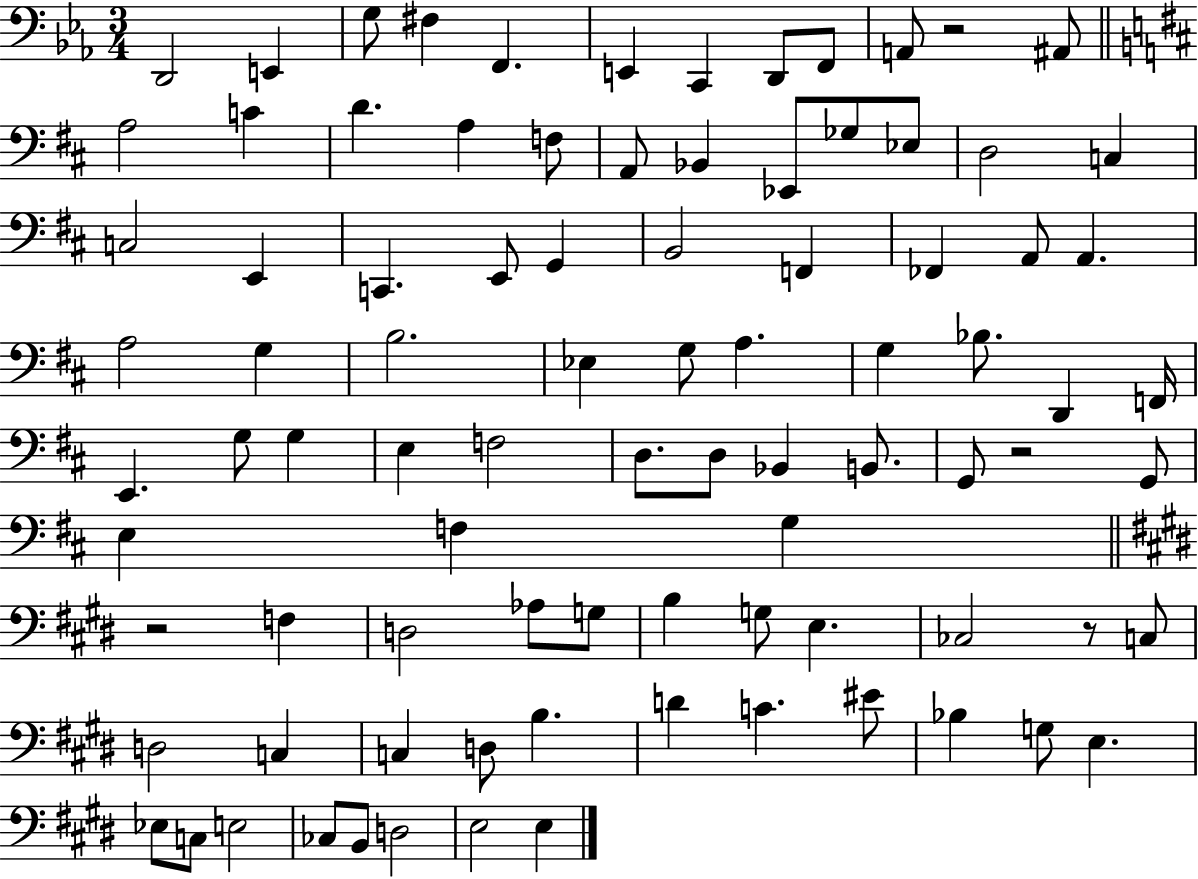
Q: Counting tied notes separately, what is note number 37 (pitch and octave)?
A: Eb3